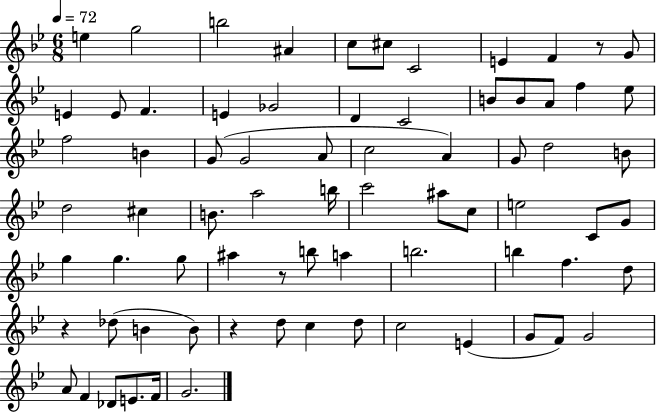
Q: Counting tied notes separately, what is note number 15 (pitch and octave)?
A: Gb4